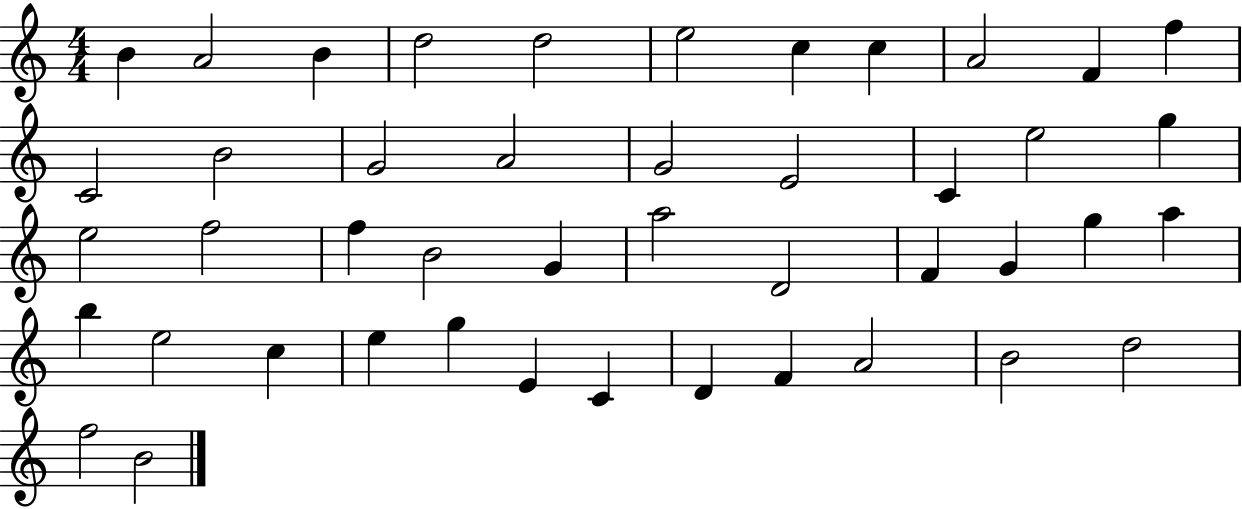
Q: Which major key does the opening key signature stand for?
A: C major